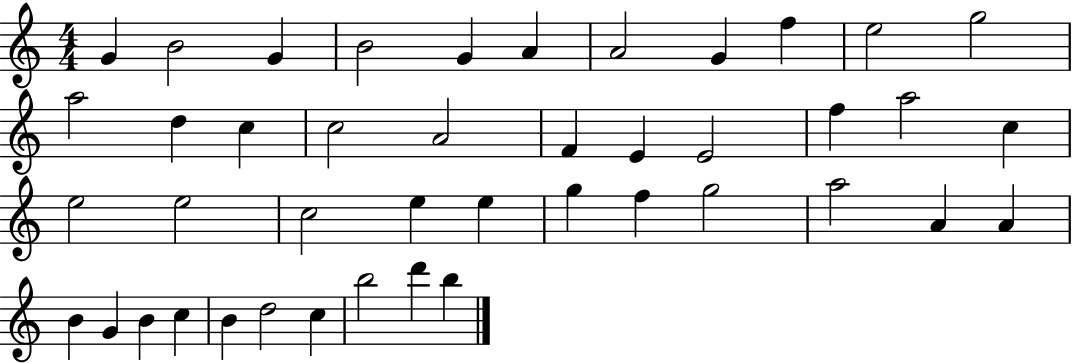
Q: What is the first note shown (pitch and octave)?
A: G4